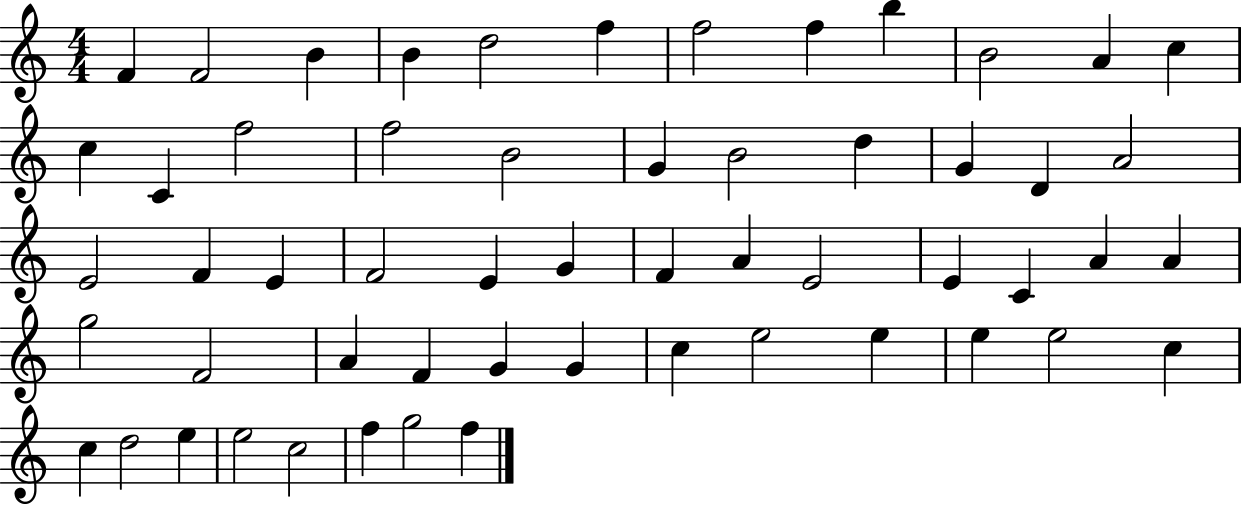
{
  \clef treble
  \numericTimeSignature
  \time 4/4
  \key c \major
  f'4 f'2 b'4 | b'4 d''2 f''4 | f''2 f''4 b''4 | b'2 a'4 c''4 | \break c''4 c'4 f''2 | f''2 b'2 | g'4 b'2 d''4 | g'4 d'4 a'2 | \break e'2 f'4 e'4 | f'2 e'4 g'4 | f'4 a'4 e'2 | e'4 c'4 a'4 a'4 | \break g''2 f'2 | a'4 f'4 g'4 g'4 | c''4 e''2 e''4 | e''4 e''2 c''4 | \break c''4 d''2 e''4 | e''2 c''2 | f''4 g''2 f''4 | \bar "|."
}